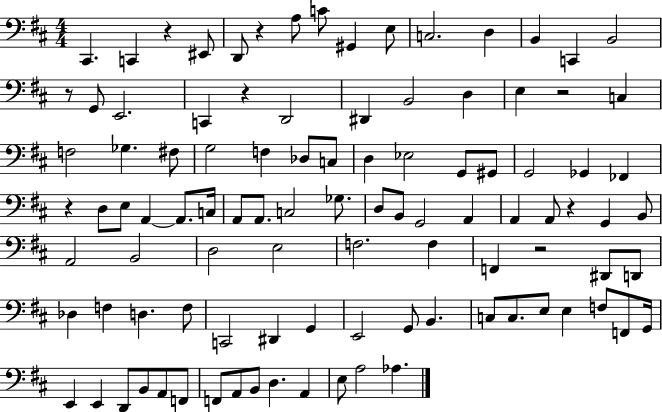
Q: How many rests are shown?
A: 8